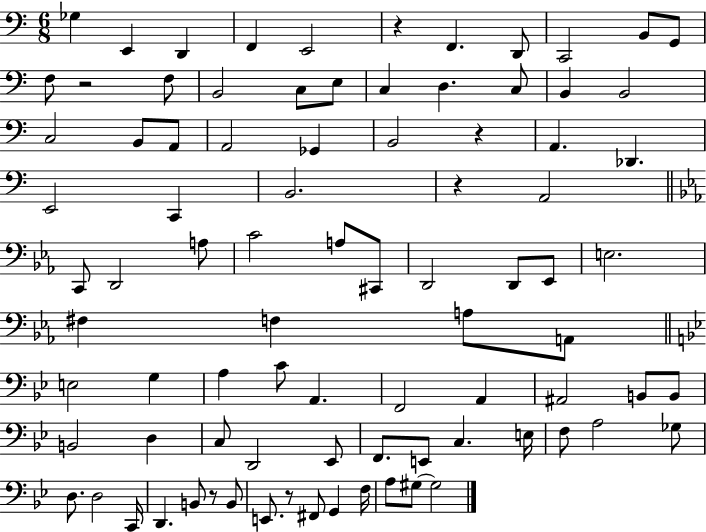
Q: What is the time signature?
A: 6/8